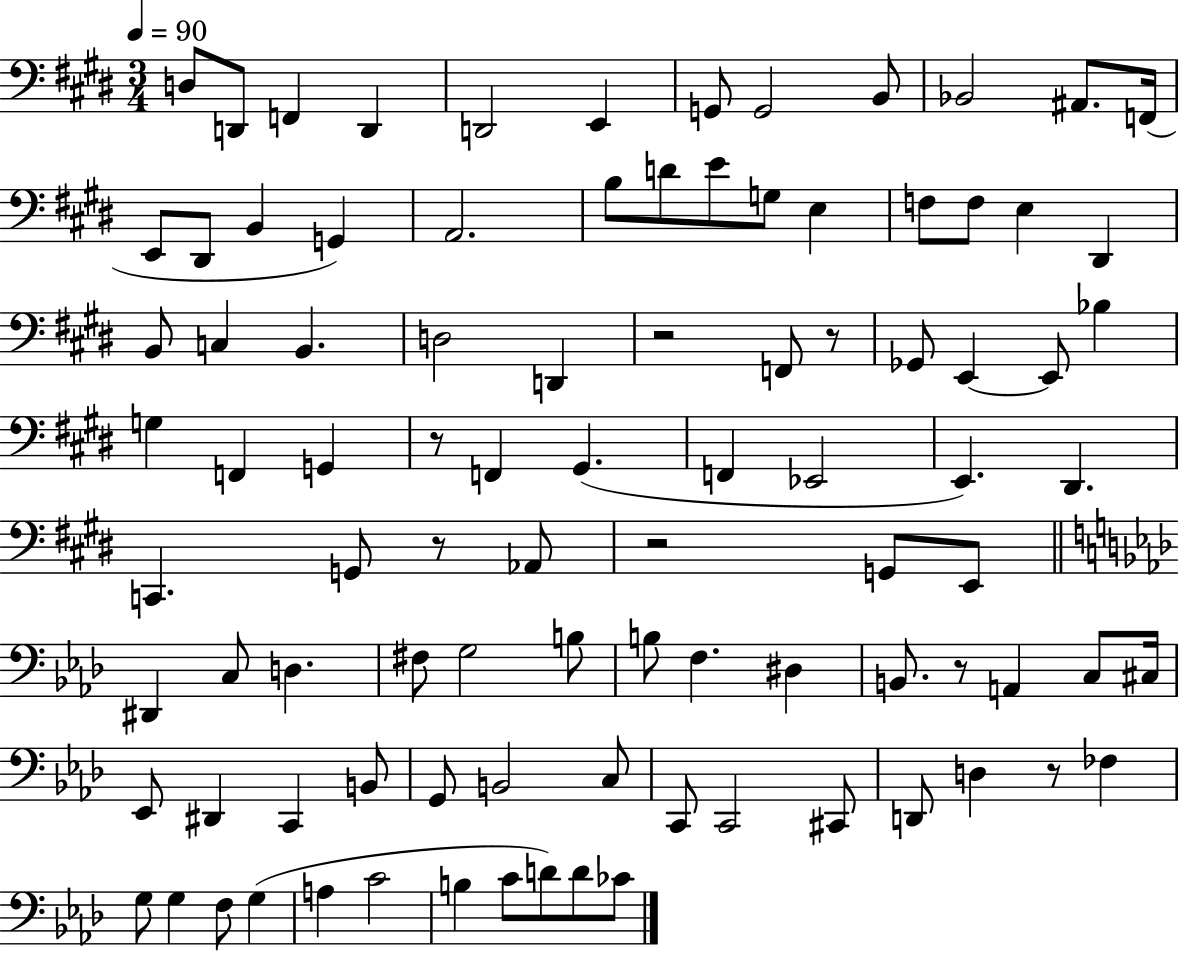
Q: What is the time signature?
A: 3/4